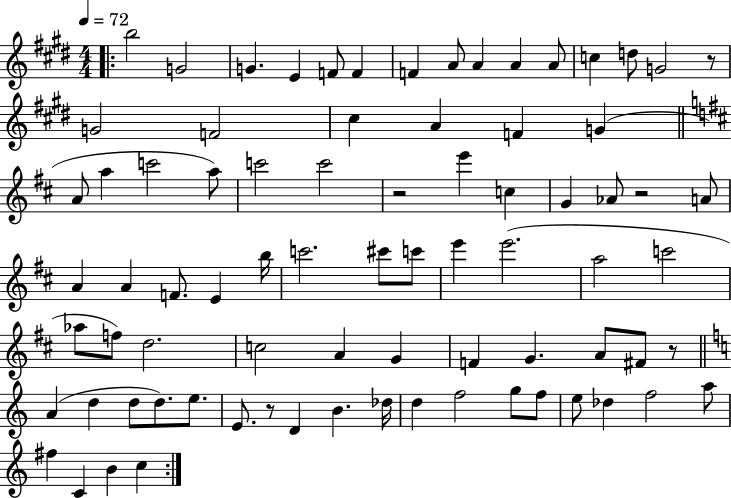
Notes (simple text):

B5/h G4/h G4/q. E4/q F4/e F4/q F4/q A4/e A4/q A4/q A4/e C5/q D5/e G4/h R/e G4/h F4/h C#5/q A4/q F4/q G4/q A4/e A5/q C6/h A5/e C6/h C6/h R/h E6/q C5/q G4/q Ab4/e R/h A4/e A4/q A4/q F4/e. E4/q B5/s C6/h. C#6/e C6/e E6/q E6/h. A5/h C6/h Ab5/e F5/e D5/h. C5/h A4/q G4/q F4/q G4/q. A4/e F#4/e R/e A4/q D5/q D5/e D5/e. E5/e. E4/e. R/e D4/q B4/q. Db5/s D5/q F5/h G5/e F5/e E5/e Db5/q F5/h A5/e F#5/q C4/q B4/q C5/q